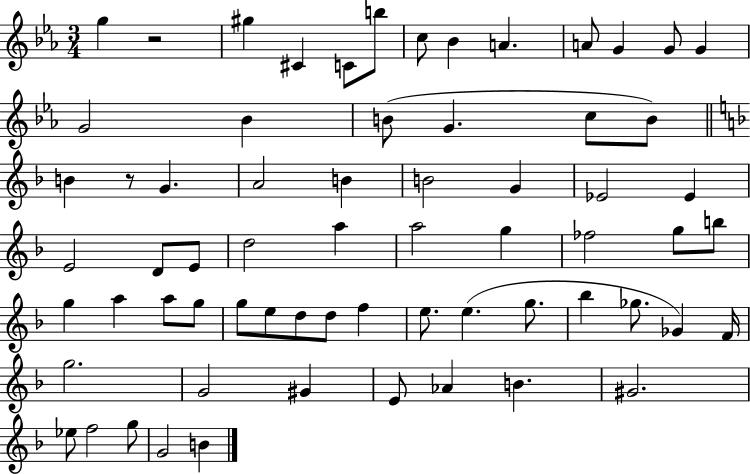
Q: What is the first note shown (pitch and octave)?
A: G5